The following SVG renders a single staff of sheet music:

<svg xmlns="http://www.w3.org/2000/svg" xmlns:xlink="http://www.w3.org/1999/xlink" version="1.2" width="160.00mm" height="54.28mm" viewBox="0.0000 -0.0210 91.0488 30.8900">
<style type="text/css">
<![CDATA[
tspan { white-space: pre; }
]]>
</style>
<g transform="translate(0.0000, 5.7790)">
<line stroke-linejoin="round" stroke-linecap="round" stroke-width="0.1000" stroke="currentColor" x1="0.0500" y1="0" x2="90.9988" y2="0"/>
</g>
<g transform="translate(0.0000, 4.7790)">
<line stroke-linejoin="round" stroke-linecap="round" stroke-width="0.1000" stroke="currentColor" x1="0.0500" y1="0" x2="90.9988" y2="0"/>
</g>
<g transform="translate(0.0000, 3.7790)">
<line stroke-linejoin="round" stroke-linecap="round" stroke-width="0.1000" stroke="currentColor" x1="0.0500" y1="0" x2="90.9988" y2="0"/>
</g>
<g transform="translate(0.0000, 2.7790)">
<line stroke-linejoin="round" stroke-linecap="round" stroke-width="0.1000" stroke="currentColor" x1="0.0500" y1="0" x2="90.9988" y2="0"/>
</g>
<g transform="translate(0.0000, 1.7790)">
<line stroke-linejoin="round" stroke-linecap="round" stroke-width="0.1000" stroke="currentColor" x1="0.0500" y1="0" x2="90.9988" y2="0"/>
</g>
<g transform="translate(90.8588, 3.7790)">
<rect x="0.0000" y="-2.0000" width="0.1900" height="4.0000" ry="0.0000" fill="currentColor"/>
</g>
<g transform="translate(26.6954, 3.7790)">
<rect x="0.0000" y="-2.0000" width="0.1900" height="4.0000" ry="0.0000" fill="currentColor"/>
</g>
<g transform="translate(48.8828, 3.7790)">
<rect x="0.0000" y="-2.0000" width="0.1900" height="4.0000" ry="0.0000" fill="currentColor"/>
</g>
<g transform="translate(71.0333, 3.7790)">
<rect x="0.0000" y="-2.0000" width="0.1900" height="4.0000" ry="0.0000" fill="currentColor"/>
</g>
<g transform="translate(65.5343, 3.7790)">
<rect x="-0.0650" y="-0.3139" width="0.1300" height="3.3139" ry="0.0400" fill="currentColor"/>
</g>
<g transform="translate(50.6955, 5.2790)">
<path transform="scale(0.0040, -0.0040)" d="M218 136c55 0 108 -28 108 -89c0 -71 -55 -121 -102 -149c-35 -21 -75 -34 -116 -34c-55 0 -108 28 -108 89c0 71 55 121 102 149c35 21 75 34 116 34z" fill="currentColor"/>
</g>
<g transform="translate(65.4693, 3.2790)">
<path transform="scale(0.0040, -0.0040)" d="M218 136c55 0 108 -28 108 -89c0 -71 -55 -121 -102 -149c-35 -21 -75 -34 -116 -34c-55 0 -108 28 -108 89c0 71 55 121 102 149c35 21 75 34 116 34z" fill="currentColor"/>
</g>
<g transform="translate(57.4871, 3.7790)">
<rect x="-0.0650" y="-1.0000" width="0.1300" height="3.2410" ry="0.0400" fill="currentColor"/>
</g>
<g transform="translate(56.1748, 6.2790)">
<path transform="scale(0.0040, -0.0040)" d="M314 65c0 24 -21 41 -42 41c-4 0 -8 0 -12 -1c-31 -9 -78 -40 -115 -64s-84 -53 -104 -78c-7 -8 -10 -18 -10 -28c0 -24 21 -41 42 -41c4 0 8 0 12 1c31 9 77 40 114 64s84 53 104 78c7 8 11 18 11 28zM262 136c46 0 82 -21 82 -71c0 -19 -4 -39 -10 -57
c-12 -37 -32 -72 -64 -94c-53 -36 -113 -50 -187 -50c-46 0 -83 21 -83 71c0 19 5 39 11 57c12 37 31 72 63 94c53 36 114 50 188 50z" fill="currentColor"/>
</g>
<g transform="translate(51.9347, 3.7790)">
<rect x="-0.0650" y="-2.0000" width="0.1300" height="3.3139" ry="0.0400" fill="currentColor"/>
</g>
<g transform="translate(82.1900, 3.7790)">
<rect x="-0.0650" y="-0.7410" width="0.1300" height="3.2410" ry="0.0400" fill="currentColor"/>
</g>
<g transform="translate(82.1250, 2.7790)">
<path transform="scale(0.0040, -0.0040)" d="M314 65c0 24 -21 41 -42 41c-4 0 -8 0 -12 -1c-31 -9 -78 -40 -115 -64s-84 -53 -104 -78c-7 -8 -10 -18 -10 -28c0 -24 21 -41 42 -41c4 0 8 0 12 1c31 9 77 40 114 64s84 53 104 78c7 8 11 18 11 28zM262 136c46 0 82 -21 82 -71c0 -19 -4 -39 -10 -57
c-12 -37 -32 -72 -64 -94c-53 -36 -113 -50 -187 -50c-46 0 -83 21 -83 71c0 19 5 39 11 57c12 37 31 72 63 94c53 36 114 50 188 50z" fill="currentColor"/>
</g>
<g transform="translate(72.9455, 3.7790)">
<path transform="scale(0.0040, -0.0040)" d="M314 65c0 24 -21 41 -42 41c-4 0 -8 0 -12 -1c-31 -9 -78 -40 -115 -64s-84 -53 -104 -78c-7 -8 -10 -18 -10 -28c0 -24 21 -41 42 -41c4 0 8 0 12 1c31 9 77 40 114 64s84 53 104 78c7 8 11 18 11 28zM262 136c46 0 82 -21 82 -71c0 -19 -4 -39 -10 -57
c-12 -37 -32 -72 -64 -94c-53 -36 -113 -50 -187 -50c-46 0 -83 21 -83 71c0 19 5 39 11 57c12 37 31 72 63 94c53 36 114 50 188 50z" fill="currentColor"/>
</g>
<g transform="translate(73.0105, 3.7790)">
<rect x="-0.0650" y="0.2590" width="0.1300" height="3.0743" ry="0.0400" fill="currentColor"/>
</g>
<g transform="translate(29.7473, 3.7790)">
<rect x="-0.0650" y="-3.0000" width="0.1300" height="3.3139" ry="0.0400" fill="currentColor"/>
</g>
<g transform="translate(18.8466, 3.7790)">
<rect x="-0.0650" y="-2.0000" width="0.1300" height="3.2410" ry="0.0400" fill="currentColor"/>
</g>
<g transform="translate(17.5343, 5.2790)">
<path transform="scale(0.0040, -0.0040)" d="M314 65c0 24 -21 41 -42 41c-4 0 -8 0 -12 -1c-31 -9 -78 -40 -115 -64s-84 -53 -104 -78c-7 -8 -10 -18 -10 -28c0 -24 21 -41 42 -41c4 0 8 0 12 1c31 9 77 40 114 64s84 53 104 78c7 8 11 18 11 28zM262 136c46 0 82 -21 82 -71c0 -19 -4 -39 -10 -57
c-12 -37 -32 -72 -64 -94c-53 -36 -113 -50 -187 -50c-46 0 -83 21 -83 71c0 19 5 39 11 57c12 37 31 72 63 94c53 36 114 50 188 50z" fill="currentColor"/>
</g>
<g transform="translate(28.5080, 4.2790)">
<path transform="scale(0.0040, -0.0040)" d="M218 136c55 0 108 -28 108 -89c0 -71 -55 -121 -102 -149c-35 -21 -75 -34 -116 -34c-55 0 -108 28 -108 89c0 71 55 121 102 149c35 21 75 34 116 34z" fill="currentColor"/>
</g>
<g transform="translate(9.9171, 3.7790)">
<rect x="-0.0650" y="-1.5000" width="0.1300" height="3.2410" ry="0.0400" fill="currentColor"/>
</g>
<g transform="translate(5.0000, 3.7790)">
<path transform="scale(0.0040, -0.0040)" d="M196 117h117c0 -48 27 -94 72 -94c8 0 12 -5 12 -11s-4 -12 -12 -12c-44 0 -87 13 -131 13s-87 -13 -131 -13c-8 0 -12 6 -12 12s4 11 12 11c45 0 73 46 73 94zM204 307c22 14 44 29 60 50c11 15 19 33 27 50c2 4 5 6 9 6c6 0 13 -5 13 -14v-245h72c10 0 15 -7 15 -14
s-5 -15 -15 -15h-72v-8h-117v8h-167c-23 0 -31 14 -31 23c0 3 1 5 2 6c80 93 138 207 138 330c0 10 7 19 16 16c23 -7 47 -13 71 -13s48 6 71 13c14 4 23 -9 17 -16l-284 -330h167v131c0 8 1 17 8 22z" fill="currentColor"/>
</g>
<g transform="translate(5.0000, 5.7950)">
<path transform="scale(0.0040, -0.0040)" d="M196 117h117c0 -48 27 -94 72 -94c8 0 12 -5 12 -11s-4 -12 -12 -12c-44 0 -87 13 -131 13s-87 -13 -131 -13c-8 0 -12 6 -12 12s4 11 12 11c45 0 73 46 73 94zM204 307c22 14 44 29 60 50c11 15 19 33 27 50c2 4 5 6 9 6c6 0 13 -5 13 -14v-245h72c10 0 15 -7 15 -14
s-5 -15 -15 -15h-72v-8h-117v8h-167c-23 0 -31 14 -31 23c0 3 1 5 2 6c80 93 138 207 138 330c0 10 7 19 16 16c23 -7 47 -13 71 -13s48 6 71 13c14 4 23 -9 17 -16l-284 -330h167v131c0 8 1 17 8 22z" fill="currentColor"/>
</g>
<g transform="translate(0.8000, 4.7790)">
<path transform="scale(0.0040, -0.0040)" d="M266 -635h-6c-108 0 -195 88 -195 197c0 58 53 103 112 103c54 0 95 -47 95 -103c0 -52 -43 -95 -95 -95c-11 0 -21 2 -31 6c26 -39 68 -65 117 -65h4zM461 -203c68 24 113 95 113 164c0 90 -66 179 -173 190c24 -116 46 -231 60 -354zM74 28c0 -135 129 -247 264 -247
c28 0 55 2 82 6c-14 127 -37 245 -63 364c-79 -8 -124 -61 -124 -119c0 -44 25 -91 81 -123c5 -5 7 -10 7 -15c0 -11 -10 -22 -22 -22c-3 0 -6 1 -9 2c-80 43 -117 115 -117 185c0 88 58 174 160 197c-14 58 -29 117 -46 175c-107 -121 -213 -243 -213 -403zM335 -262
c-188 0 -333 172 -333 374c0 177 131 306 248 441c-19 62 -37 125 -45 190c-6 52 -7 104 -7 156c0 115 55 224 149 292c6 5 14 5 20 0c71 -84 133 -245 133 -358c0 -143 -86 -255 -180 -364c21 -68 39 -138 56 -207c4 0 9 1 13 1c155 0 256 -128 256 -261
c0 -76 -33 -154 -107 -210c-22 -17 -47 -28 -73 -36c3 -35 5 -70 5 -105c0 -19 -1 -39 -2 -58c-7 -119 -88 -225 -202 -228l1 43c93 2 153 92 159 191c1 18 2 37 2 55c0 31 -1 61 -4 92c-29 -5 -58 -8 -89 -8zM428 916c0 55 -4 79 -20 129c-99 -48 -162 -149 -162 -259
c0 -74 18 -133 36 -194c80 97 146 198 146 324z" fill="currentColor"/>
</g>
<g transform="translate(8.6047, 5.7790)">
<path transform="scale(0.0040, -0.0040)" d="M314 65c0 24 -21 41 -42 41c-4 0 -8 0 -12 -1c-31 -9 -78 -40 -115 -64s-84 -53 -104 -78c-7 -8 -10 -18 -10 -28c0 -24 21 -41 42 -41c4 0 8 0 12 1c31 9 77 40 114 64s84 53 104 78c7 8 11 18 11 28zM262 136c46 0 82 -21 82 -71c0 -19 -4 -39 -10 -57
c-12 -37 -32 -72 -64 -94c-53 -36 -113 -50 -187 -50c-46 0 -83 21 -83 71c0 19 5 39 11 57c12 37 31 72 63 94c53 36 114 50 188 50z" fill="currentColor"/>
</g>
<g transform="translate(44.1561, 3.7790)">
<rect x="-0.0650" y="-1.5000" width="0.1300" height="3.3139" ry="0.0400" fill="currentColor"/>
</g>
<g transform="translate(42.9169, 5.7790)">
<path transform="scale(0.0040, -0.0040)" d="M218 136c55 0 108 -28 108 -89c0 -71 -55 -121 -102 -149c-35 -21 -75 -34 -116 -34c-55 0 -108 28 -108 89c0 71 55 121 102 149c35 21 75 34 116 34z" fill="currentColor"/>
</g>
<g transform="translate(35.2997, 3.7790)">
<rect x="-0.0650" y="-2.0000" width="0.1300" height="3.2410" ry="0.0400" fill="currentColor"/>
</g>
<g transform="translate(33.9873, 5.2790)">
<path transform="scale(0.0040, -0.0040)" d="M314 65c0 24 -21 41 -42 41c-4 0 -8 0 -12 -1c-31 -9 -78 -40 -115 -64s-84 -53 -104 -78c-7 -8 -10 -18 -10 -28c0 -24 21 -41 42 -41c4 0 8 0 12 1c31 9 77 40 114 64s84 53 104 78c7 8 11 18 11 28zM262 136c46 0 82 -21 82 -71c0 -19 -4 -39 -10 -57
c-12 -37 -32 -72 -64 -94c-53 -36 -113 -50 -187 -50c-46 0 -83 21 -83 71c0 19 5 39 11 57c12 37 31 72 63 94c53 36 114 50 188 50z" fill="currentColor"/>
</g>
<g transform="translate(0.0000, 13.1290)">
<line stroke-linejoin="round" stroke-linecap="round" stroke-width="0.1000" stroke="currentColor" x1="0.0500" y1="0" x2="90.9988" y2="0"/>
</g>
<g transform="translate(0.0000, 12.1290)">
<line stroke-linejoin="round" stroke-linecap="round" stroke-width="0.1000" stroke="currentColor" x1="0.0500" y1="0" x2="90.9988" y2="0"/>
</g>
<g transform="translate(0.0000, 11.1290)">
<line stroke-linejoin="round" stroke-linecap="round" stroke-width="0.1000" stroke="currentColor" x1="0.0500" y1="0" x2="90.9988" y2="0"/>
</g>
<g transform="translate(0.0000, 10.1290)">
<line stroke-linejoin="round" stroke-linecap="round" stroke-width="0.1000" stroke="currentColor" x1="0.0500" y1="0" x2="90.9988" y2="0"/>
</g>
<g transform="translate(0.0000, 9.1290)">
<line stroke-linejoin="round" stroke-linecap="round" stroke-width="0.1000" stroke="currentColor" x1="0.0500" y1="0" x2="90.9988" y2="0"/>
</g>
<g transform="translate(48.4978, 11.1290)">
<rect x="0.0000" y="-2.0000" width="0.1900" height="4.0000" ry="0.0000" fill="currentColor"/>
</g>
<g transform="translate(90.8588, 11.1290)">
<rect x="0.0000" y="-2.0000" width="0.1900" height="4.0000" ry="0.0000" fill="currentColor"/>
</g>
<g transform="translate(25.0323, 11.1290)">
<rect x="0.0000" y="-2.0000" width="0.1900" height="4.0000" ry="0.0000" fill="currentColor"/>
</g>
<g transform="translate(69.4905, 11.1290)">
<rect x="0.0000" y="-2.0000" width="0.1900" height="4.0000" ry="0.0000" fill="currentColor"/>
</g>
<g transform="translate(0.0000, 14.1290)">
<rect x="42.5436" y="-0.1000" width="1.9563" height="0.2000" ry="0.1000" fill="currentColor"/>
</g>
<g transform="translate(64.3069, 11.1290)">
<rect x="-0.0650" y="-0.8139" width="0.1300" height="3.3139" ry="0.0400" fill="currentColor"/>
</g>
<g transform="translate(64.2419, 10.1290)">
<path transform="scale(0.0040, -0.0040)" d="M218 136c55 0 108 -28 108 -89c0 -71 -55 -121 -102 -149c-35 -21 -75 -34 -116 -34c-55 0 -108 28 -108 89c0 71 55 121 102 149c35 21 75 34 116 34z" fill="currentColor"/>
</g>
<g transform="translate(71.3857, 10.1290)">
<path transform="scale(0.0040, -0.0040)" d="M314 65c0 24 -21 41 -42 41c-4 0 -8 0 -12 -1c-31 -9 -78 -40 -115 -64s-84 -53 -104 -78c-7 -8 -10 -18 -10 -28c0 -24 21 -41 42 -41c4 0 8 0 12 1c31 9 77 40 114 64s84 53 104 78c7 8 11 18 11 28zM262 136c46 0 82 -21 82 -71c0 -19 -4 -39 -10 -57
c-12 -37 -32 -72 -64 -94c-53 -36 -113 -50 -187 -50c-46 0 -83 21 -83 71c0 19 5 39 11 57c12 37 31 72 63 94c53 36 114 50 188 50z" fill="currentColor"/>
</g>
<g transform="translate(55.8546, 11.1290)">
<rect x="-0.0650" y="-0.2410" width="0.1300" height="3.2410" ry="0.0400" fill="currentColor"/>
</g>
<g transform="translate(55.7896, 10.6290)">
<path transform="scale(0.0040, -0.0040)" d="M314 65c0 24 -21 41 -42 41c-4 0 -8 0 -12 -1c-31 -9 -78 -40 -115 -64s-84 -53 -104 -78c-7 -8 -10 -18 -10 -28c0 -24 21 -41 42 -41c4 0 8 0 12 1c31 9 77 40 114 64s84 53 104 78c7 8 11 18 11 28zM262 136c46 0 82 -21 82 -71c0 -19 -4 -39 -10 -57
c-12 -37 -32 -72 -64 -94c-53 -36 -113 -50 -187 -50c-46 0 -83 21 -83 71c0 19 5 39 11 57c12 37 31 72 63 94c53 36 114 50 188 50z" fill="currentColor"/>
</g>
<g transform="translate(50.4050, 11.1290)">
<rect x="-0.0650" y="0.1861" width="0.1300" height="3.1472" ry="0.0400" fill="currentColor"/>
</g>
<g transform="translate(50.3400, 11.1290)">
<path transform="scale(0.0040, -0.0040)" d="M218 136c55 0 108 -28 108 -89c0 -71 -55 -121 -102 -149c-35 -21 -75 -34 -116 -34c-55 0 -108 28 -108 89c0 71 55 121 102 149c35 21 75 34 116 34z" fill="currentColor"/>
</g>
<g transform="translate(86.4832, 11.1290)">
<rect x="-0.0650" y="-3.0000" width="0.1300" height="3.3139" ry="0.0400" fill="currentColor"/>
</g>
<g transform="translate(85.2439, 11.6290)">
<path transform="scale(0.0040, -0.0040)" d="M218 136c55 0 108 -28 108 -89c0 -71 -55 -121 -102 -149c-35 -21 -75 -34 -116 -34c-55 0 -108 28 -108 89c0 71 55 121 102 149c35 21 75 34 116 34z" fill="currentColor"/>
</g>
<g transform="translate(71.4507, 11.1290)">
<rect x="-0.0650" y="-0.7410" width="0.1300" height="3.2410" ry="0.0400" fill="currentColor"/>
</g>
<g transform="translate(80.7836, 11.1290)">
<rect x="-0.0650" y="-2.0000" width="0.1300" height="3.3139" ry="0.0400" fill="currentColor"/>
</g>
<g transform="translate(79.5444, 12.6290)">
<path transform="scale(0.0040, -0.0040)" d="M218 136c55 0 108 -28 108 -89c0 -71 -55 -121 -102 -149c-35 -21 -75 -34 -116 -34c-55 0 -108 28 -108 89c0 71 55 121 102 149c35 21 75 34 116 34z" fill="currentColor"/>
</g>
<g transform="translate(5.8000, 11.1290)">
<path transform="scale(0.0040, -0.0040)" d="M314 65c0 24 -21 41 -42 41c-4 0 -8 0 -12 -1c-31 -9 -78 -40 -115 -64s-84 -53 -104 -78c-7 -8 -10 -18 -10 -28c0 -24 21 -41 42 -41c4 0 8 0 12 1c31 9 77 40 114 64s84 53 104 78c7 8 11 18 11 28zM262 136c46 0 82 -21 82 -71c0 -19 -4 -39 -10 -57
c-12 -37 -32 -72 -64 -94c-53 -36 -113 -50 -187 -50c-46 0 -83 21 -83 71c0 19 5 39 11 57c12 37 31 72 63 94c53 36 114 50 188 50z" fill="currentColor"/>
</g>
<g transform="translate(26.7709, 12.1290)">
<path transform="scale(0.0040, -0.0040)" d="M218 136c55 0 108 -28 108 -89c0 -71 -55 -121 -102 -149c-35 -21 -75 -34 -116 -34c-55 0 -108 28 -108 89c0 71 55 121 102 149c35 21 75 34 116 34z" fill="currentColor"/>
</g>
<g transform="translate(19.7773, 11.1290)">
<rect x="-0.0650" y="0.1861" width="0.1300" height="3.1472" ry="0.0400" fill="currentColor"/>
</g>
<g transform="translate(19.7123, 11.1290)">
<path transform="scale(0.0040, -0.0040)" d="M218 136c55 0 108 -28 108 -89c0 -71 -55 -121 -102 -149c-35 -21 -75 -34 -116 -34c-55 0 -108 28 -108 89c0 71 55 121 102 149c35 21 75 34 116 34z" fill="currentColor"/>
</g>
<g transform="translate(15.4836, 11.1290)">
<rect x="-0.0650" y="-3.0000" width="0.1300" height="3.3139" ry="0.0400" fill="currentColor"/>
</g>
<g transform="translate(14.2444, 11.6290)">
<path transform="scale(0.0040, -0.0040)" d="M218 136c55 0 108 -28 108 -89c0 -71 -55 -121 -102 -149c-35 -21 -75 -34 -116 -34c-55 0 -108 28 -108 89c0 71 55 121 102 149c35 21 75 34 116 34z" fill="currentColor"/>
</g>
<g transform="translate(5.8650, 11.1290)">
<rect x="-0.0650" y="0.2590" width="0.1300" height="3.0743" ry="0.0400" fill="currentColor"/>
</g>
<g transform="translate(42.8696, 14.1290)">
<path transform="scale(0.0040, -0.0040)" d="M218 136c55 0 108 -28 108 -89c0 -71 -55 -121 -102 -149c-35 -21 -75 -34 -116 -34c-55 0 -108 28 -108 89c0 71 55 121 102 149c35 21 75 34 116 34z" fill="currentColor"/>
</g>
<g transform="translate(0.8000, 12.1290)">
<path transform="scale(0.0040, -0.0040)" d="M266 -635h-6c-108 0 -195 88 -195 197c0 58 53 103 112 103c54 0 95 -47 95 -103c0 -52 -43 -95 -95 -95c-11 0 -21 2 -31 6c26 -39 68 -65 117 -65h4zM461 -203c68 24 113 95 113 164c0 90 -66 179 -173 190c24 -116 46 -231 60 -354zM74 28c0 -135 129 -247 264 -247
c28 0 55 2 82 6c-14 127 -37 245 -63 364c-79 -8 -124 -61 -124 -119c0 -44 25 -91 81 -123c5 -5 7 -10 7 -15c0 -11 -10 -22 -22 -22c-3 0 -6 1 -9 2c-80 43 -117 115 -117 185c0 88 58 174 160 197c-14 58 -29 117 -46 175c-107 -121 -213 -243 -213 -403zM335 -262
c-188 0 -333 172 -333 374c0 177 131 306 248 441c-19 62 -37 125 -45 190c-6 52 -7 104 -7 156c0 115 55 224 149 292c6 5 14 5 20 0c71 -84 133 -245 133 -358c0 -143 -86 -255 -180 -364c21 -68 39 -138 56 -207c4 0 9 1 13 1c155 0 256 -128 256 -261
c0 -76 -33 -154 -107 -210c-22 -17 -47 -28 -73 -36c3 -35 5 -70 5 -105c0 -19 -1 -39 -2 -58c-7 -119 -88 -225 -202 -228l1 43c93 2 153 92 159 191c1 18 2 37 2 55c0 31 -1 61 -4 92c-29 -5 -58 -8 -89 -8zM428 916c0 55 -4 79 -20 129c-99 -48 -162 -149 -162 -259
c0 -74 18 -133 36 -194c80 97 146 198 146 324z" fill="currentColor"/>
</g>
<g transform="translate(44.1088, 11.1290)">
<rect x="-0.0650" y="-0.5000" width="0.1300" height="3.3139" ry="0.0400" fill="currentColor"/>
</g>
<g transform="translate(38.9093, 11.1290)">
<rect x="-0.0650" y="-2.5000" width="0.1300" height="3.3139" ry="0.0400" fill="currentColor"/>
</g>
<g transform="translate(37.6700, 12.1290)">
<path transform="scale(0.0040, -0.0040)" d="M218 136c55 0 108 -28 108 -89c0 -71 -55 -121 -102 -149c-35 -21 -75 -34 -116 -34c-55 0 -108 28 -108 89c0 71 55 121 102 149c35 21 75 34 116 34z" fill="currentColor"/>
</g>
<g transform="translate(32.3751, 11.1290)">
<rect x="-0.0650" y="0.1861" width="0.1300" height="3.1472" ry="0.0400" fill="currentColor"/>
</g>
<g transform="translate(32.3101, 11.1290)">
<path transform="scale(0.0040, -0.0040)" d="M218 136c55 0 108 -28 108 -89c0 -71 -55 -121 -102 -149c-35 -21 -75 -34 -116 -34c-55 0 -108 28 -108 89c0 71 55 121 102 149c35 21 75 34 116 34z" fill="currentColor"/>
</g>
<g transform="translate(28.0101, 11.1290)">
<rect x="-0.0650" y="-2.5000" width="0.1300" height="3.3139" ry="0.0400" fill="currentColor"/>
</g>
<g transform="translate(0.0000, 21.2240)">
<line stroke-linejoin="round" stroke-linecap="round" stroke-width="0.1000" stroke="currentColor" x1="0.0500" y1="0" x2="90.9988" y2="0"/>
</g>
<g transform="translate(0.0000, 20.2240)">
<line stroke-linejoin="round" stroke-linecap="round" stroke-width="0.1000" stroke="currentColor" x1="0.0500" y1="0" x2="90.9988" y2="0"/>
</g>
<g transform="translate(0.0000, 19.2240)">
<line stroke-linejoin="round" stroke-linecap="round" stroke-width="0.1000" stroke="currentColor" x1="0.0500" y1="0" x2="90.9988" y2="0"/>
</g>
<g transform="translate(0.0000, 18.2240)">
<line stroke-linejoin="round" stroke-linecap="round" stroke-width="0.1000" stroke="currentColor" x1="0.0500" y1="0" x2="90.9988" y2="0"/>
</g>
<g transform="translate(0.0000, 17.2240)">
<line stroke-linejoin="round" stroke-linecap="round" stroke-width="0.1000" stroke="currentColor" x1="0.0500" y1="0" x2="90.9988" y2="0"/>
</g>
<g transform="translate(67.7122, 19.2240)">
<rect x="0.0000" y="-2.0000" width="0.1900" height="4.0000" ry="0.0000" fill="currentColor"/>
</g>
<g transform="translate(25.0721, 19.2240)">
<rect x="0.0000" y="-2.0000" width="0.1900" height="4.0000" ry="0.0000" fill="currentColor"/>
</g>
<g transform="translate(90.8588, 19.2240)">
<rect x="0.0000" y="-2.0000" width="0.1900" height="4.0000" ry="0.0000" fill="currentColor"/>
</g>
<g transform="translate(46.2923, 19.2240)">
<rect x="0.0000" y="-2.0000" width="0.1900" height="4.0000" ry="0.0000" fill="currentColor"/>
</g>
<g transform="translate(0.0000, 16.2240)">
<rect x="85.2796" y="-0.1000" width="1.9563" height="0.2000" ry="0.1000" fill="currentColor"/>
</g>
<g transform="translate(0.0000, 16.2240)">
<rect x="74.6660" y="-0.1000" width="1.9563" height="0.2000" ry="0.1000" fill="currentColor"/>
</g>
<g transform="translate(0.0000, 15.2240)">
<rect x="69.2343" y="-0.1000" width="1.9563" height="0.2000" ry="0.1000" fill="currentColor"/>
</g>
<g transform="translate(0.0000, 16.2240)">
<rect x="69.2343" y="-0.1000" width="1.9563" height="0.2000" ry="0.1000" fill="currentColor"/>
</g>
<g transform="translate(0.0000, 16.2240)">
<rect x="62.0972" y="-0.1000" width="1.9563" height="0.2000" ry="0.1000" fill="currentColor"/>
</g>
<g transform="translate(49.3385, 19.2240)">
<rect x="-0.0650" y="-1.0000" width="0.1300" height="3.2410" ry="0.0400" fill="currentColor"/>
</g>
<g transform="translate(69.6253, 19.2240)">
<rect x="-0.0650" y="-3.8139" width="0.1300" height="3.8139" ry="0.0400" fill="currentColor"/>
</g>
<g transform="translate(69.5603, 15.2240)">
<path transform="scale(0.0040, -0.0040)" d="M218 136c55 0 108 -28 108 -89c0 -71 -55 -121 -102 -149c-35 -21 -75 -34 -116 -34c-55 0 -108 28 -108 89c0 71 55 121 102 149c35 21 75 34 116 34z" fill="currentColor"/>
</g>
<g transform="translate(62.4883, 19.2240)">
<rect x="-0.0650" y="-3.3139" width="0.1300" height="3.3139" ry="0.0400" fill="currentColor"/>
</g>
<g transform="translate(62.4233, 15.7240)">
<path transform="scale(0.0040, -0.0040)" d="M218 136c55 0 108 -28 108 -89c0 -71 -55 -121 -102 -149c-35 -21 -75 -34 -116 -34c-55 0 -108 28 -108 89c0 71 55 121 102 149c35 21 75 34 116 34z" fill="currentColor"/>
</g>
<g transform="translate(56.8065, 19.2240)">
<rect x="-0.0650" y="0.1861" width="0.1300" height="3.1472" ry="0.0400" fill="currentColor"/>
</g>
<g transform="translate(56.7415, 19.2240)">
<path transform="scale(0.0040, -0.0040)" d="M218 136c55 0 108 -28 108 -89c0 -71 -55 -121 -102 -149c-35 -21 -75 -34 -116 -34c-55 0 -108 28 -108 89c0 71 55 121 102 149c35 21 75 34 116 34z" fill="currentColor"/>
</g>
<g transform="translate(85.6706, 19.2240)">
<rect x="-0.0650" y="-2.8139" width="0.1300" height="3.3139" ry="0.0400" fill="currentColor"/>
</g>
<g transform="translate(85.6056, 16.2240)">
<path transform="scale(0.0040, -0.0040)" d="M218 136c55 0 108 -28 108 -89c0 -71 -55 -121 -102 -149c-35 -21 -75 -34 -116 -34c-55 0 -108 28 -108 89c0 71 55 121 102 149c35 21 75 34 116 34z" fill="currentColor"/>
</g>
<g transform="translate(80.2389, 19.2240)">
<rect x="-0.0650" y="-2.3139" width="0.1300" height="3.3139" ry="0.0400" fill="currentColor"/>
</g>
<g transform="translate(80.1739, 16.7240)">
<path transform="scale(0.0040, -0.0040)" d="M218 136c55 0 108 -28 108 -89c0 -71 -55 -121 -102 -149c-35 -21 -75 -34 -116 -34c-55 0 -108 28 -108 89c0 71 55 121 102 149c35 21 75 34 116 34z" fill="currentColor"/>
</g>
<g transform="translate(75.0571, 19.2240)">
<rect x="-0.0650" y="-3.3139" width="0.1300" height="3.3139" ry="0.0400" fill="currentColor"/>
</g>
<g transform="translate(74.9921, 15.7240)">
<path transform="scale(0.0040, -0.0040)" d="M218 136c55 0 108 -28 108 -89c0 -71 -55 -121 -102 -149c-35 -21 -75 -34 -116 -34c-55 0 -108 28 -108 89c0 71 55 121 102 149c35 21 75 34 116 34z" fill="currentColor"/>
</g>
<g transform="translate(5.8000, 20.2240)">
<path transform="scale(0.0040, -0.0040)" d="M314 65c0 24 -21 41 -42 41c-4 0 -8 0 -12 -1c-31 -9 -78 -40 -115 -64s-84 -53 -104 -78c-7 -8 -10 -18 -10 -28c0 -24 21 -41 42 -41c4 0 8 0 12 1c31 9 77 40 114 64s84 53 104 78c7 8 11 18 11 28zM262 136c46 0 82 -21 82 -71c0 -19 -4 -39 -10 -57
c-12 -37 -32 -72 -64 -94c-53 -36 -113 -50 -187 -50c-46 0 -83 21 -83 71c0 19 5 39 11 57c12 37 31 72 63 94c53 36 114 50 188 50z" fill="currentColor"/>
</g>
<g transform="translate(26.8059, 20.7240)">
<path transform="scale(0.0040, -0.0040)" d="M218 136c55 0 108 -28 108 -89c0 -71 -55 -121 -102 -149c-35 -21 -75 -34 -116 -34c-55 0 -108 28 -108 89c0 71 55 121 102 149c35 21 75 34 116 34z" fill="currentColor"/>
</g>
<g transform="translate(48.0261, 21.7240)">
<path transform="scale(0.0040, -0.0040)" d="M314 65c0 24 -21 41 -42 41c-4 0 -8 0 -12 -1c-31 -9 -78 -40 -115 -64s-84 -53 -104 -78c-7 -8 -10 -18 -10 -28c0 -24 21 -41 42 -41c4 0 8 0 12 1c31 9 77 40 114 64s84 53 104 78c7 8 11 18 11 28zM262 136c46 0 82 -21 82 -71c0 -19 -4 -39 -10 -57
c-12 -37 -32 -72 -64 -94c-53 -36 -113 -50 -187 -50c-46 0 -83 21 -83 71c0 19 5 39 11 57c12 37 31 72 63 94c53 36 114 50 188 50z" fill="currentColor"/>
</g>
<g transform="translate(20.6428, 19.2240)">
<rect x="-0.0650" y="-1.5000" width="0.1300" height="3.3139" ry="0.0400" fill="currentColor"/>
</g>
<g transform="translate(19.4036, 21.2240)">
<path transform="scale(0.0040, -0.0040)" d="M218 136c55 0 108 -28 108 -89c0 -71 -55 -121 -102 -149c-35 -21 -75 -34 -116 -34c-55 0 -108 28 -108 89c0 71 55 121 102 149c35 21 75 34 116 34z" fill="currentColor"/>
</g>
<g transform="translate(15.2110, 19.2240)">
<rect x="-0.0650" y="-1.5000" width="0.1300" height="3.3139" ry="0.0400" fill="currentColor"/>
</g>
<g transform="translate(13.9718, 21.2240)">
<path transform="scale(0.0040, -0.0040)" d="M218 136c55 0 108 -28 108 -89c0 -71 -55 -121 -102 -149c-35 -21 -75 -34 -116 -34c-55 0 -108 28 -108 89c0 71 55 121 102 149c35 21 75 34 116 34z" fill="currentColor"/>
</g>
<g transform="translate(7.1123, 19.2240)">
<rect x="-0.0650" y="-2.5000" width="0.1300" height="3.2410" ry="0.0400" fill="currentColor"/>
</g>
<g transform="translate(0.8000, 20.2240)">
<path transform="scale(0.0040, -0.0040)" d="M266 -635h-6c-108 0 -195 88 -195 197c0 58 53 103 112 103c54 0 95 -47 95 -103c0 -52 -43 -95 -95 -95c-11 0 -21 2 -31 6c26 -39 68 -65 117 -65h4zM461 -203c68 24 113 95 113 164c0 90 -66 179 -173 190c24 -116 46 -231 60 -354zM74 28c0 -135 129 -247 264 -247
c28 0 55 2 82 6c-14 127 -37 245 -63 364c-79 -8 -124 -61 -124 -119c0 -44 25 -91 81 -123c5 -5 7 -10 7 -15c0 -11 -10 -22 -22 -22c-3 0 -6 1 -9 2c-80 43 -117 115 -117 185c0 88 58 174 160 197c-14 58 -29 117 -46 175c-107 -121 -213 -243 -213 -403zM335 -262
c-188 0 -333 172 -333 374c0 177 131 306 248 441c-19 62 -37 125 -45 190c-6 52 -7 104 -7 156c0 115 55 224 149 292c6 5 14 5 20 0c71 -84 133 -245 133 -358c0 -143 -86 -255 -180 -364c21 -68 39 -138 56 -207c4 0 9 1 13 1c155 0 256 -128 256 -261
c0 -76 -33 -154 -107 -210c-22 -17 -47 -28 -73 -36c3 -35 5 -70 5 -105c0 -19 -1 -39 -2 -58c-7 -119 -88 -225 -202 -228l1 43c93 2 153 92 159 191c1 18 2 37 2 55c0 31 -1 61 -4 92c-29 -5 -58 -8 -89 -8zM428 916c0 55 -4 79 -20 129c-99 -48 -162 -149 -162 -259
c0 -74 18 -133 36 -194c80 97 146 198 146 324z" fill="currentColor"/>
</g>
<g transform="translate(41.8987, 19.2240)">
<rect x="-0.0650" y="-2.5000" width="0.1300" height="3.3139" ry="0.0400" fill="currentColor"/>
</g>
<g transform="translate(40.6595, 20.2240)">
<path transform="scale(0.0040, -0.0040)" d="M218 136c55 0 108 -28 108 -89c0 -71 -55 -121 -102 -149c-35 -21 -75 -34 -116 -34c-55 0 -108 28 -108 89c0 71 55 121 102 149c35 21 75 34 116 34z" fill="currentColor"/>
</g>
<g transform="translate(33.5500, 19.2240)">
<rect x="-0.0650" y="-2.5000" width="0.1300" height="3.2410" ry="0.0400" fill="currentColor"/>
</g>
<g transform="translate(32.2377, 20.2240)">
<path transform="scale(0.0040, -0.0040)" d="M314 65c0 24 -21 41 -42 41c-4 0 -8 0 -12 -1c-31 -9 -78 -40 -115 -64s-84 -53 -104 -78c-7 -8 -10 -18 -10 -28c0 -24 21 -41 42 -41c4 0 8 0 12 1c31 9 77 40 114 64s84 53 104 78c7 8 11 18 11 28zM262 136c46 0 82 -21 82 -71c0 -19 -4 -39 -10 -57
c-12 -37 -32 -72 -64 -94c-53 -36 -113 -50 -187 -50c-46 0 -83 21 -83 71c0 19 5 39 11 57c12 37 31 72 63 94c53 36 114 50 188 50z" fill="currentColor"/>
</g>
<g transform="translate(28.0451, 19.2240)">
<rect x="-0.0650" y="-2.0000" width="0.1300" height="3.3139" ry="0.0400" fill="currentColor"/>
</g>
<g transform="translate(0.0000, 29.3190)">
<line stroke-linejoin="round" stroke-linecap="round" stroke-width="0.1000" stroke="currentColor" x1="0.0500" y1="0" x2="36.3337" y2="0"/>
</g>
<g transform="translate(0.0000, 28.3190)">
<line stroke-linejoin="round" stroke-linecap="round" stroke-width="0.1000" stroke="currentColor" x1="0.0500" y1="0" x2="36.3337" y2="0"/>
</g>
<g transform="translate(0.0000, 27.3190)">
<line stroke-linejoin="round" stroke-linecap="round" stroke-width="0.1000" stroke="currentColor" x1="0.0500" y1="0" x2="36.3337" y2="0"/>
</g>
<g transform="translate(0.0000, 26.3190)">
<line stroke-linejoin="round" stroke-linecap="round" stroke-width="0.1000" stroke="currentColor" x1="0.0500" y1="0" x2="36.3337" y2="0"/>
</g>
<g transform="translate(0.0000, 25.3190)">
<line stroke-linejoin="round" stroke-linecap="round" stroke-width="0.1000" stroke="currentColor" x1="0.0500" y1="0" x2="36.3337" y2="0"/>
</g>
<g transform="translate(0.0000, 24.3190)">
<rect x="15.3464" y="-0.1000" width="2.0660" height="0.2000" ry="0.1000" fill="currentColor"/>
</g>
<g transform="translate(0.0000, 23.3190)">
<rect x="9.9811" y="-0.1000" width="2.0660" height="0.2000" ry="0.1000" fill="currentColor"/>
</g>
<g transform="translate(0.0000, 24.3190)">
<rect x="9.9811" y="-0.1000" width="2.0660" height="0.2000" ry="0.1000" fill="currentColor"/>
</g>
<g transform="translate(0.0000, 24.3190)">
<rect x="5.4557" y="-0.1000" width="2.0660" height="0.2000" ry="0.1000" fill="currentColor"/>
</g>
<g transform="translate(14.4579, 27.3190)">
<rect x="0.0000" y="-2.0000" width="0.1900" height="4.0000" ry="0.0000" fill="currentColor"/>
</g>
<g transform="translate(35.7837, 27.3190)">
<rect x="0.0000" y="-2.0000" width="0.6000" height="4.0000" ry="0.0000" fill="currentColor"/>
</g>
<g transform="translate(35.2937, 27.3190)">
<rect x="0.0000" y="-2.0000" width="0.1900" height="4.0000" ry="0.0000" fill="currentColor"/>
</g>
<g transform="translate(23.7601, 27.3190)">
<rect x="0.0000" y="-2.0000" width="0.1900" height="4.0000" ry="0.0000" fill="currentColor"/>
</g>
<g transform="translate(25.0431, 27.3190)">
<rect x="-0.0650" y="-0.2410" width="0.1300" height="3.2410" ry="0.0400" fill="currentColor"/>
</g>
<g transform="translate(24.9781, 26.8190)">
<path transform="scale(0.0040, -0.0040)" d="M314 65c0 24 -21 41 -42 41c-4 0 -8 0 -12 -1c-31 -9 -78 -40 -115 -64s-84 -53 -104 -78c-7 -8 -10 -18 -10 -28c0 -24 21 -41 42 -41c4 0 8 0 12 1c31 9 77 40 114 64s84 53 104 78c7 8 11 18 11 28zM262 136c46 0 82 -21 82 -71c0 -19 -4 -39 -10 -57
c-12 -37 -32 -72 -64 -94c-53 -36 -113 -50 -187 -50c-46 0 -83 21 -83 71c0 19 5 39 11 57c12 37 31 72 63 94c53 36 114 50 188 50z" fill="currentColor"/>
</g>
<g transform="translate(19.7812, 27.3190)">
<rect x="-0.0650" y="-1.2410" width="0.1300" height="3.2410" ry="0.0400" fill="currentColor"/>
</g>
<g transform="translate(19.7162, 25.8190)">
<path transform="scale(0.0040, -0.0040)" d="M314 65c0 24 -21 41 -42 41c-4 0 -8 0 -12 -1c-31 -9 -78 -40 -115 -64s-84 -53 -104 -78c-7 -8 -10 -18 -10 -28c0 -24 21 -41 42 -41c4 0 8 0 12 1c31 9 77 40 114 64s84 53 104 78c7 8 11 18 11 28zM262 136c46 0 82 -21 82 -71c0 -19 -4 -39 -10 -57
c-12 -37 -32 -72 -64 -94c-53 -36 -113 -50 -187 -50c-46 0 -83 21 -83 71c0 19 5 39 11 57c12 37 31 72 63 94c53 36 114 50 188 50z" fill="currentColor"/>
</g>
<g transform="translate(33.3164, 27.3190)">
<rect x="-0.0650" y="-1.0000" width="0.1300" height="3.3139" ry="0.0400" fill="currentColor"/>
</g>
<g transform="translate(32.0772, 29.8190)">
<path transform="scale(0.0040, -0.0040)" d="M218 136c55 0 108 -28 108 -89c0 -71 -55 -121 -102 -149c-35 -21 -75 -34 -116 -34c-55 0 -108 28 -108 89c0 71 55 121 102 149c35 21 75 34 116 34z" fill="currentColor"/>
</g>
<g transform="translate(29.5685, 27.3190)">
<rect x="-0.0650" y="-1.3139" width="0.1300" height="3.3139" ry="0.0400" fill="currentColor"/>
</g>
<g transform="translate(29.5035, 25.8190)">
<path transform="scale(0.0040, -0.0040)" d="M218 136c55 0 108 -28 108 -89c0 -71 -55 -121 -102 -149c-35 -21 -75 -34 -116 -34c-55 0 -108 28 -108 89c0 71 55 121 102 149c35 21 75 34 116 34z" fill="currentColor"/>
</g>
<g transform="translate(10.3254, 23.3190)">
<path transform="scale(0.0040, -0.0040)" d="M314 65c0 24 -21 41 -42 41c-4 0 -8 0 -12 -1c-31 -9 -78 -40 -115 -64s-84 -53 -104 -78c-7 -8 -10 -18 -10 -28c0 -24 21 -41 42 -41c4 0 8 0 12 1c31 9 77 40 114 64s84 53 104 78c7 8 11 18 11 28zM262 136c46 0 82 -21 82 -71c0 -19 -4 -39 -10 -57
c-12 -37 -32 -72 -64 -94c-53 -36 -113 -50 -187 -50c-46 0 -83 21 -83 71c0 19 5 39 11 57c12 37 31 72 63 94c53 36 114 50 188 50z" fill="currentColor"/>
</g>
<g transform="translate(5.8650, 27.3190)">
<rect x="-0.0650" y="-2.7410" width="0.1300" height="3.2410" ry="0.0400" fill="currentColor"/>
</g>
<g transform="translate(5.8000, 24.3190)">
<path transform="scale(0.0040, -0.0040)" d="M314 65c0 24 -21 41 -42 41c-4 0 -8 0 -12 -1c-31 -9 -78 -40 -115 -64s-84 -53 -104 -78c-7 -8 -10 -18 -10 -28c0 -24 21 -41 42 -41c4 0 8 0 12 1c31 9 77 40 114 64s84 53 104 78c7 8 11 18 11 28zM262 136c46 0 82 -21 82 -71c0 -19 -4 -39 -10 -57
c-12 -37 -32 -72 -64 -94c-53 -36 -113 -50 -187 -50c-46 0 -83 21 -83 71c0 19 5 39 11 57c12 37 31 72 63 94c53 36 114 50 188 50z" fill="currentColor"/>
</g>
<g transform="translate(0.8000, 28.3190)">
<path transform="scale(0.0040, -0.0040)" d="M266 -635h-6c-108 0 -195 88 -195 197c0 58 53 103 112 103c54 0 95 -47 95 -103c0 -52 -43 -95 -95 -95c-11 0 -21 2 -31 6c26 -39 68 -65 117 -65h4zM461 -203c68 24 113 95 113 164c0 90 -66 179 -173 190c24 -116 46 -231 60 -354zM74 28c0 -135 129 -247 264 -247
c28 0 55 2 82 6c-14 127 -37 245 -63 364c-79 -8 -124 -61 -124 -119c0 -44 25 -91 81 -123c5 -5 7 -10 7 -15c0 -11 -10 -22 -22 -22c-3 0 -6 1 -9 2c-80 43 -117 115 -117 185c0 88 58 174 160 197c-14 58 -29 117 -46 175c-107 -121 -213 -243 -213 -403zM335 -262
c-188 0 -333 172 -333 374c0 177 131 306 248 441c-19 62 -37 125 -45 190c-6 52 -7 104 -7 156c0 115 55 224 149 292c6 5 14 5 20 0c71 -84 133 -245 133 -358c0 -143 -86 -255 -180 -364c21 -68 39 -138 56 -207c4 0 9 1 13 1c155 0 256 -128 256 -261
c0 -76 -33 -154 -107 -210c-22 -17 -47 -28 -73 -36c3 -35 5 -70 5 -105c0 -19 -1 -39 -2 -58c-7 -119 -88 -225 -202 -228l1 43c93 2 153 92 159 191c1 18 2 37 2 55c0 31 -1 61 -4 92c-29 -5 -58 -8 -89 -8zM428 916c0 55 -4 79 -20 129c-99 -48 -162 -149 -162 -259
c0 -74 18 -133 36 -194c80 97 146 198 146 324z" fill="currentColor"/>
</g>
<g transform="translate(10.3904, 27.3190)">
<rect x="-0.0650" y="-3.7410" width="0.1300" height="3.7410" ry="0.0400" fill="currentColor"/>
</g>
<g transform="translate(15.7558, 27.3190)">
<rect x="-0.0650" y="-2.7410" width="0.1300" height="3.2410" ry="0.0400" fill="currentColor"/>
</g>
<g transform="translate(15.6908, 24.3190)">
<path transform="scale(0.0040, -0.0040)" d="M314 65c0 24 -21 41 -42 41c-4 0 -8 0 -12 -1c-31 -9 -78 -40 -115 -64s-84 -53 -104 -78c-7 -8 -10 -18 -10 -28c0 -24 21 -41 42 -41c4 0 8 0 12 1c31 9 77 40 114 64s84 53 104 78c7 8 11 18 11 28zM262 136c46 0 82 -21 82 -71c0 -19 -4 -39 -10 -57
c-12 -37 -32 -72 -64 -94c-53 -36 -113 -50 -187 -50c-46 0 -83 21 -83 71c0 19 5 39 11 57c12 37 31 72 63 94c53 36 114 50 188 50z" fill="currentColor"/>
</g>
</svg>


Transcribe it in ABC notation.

X:1
T:
M:4/4
L:1/8
K:C
E4 F4 | A2 F4 E2 | F2 D4 c2 | B4 d4 |
B4 A2 B2 | G2 B2 G2 C2 | B2 c4 d2 | d4 F2 A2 |
G4 E2 E2 | F2 G4 G2 | D4 B2 b2 | c'2 b2 g2 a2 |
a4 c'4 | a4 e4 | c4 e2 D2 |]